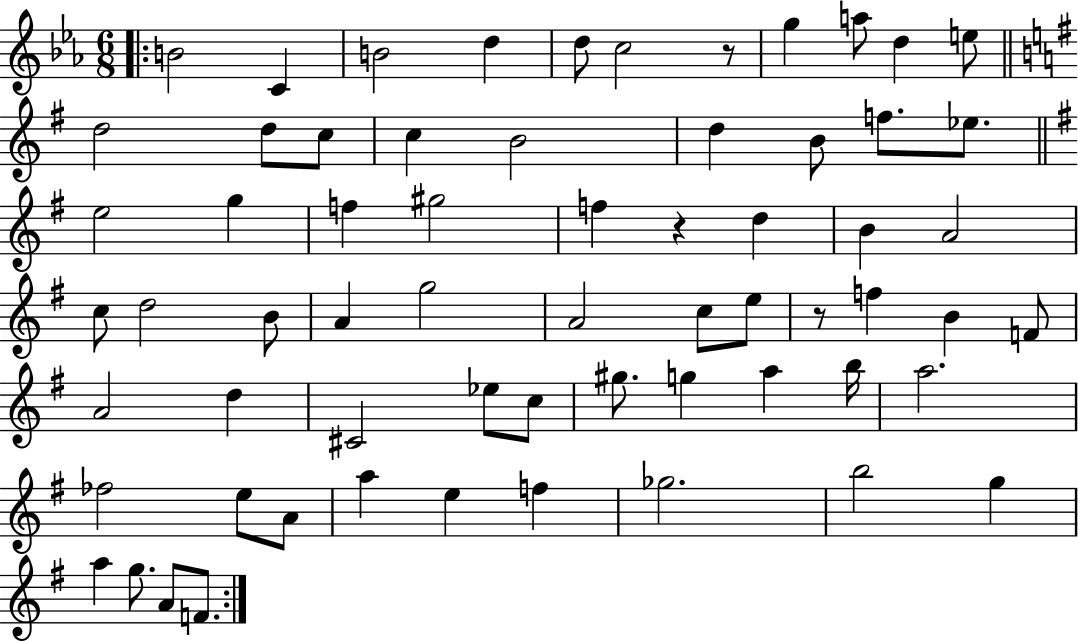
X:1
T:
M:6/8
L:1/8
K:Eb
|: =B4 C2 | =B4 d2 | d c4 z | g2 =a d2 =e ||
K:G
d4 d c | c2 B4 | d2 B =f3/2 _e3/2 ||
K:G
e4 g2 | =f2 ^g4 | =f2 z2 d2 | B2 A4 |
c d4 B | A2 g4 | A4 c e | z =f2 B2 =F |
A4 d2 | ^C4 _e =c | ^g3/2 =g2 a2 b/2 | a6 |
_f4 e A | a2 e2 =f2 | _g6 | b4 g2 |
a2 g3/2 A =F3/2 :|